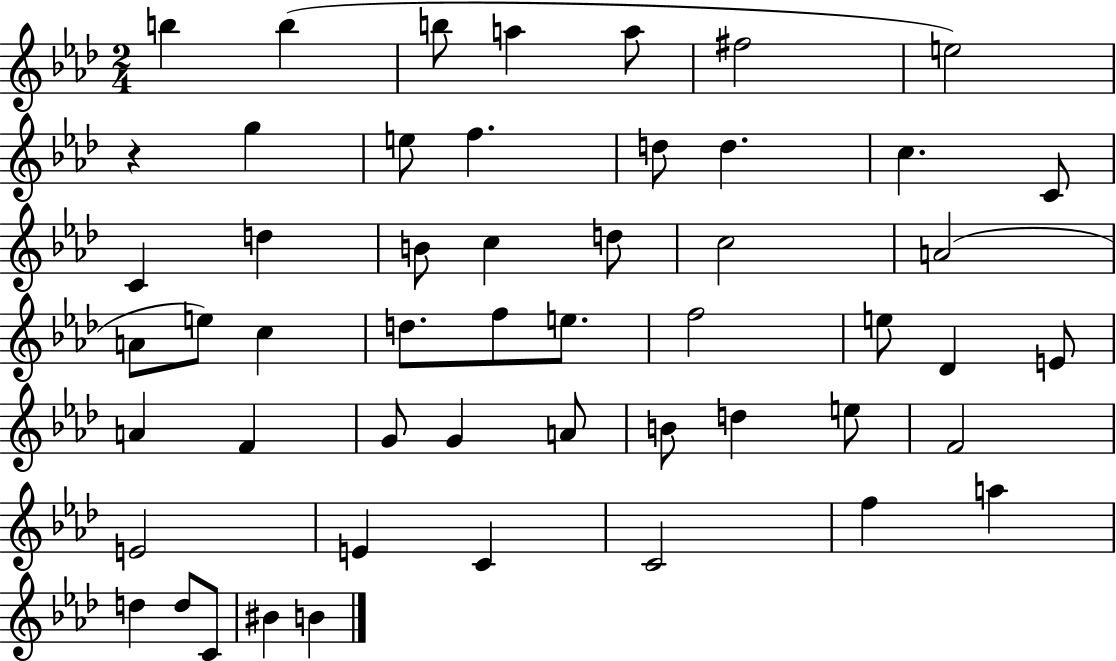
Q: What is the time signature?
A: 2/4